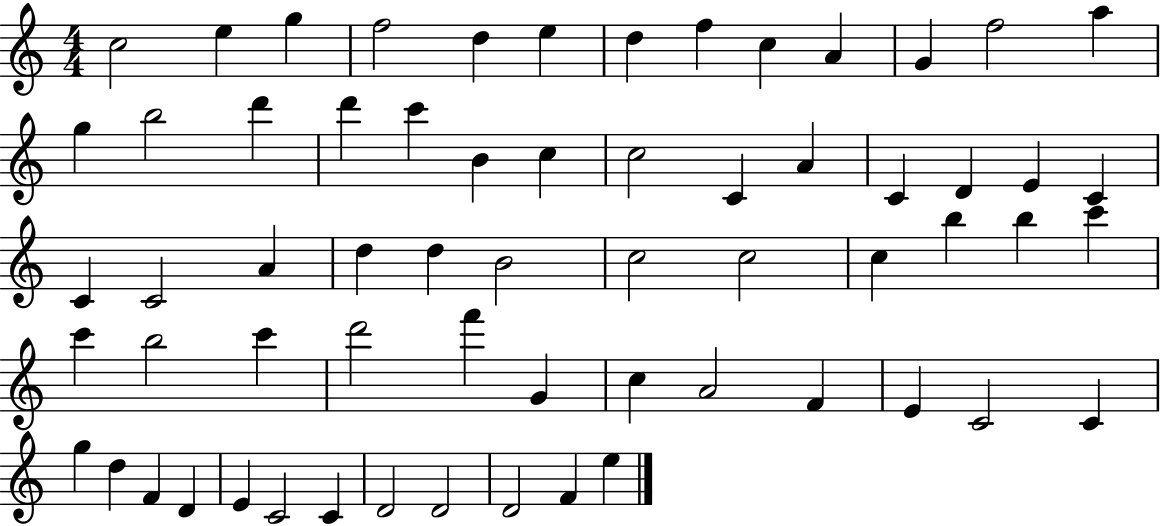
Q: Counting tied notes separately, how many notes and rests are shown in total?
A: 63